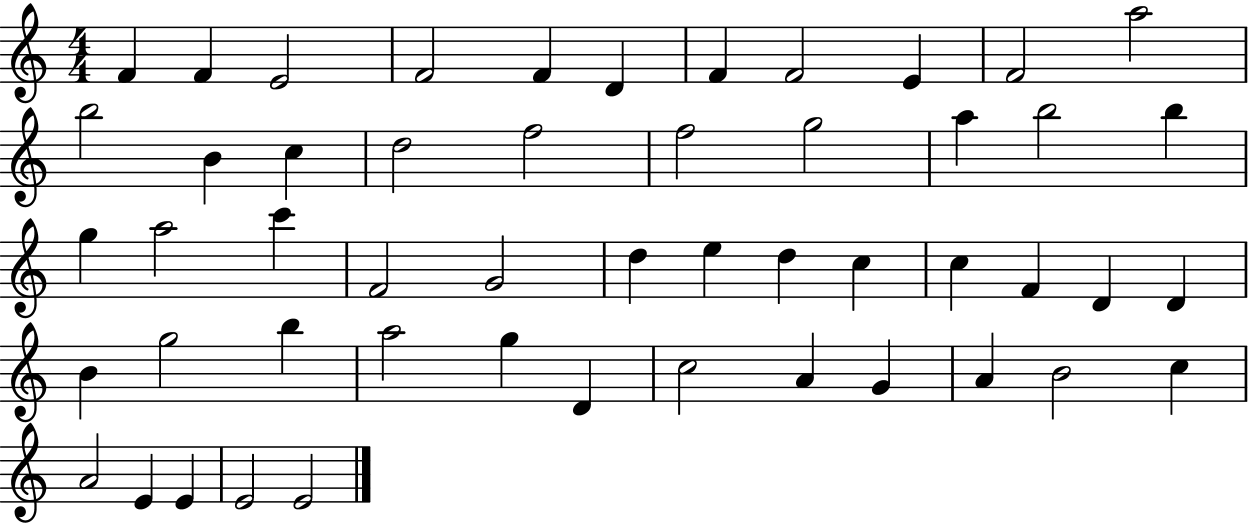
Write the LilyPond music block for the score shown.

{
  \clef treble
  \numericTimeSignature
  \time 4/4
  \key c \major
  f'4 f'4 e'2 | f'2 f'4 d'4 | f'4 f'2 e'4 | f'2 a''2 | \break b''2 b'4 c''4 | d''2 f''2 | f''2 g''2 | a''4 b''2 b''4 | \break g''4 a''2 c'''4 | f'2 g'2 | d''4 e''4 d''4 c''4 | c''4 f'4 d'4 d'4 | \break b'4 g''2 b''4 | a''2 g''4 d'4 | c''2 a'4 g'4 | a'4 b'2 c''4 | \break a'2 e'4 e'4 | e'2 e'2 | \bar "|."
}